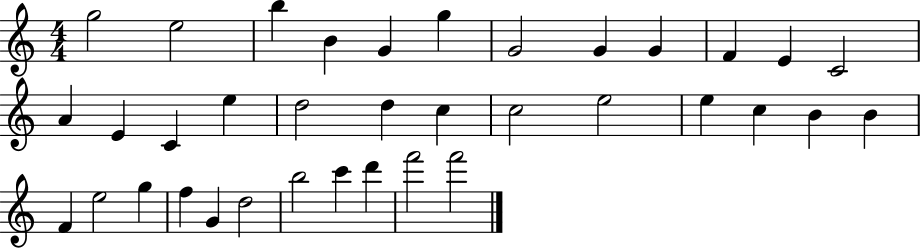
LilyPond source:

{
  \clef treble
  \numericTimeSignature
  \time 4/4
  \key c \major
  g''2 e''2 | b''4 b'4 g'4 g''4 | g'2 g'4 g'4 | f'4 e'4 c'2 | \break a'4 e'4 c'4 e''4 | d''2 d''4 c''4 | c''2 e''2 | e''4 c''4 b'4 b'4 | \break f'4 e''2 g''4 | f''4 g'4 d''2 | b''2 c'''4 d'''4 | f'''2 f'''2 | \break \bar "|."
}